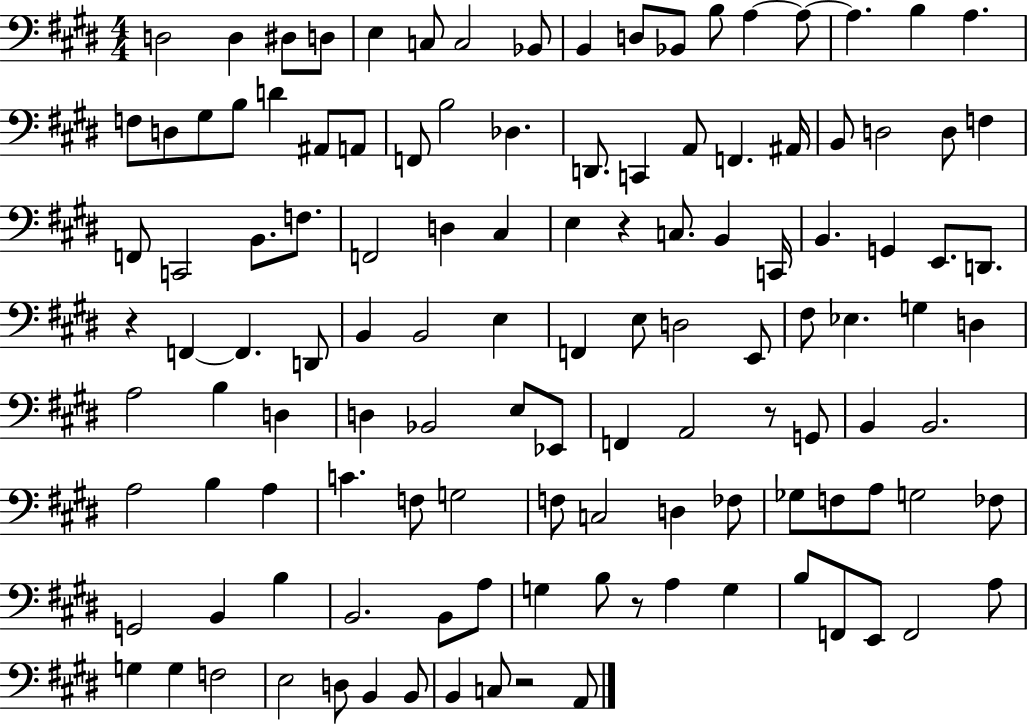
D3/h D3/q D#3/e D3/e E3/q C3/e C3/h Bb2/e B2/q D3/e Bb2/e B3/e A3/q A3/e A3/q. B3/q A3/q. F3/e D3/e G#3/e B3/e D4/q A#2/e A2/e F2/e B3/h Db3/q. D2/e. C2/q A2/e F2/q. A#2/s B2/e D3/h D3/e F3/q F2/e C2/h B2/e. F3/e. F2/h D3/q C#3/q E3/q R/q C3/e. B2/q C2/s B2/q. G2/q E2/e. D2/e. R/q F2/q F2/q. D2/e B2/q B2/h E3/q F2/q E3/e D3/h E2/e F#3/e Eb3/q. G3/q D3/q A3/h B3/q D3/q D3/q Bb2/h E3/e Eb2/e F2/q A2/h R/e G2/e B2/q B2/h. A3/h B3/q A3/q C4/q. F3/e G3/h F3/e C3/h D3/q Fb3/e Gb3/e F3/e A3/e G3/h Fb3/e G2/h B2/q B3/q B2/h. B2/e A3/e G3/q B3/e R/e A3/q G3/q B3/e F2/e E2/e F2/h A3/e G3/q G3/q F3/h E3/h D3/e B2/q B2/e B2/q C3/e R/h A2/e